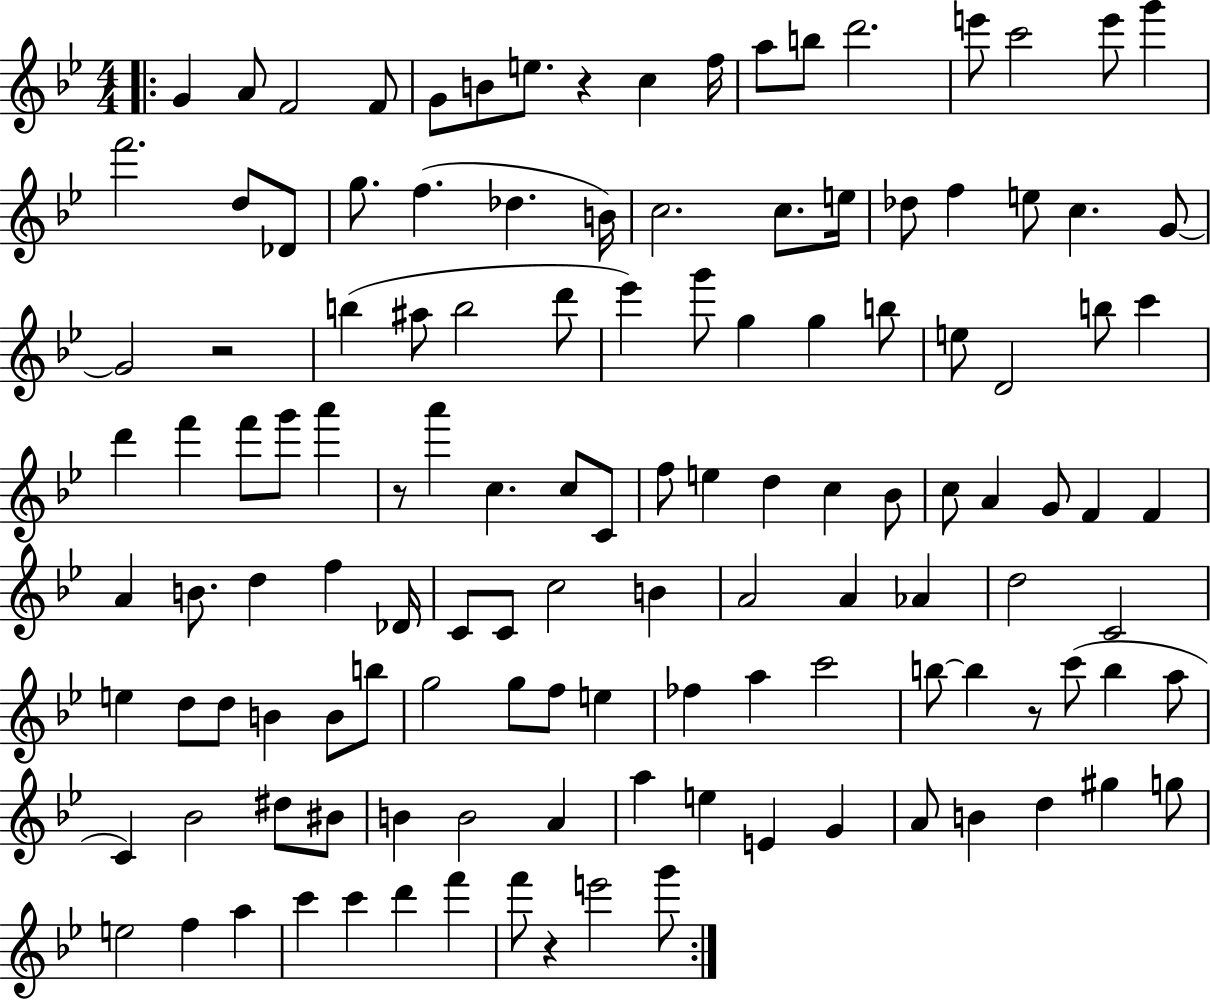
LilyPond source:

{
  \clef treble
  \numericTimeSignature
  \time 4/4
  \key bes \major
  \repeat volta 2 { \bar ".|:" g'4 a'8 f'2 f'8 | g'8 b'8 e''8. r4 c''4 f''16 | a''8 b''8 d'''2. | e'''8 c'''2 e'''8 g'''4 | \break f'''2. d''8 des'8 | g''8. f''4.( des''4. b'16) | c''2. c''8. e''16 | des''8 f''4 e''8 c''4. g'8~ | \break g'2 r2 | b''4( ais''8 b''2 d'''8 | ees'''4) g'''8 g''4 g''4 b''8 | e''8 d'2 b''8 c'''4 | \break d'''4 f'''4 f'''8 g'''8 a'''4 | r8 a'''4 c''4. c''8 c'8 | f''8 e''4 d''4 c''4 bes'8 | c''8 a'4 g'8 f'4 f'4 | \break a'4 b'8. d''4 f''4 des'16 | c'8 c'8 c''2 b'4 | a'2 a'4 aes'4 | d''2 c'2 | \break e''4 d''8 d''8 b'4 b'8 b''8 | g''2 g''8 f''8 e''4 | fes''4 a''4 c'''2 | b''8~ b''4 r8 c'''8( b''4 a''8 | \break c'4) bes'2 dis''8 bis'8 | b'4 b'2 a'4 | a''4 e''4 e'4 g'4 | a'8 b'4 d''4 gis''4 g''8 | \break e''2 f''4 a''4 | c'''4 c'''4 d'''4 f'''4 | f'''8 r4 e'''2 g'''8 | }
}